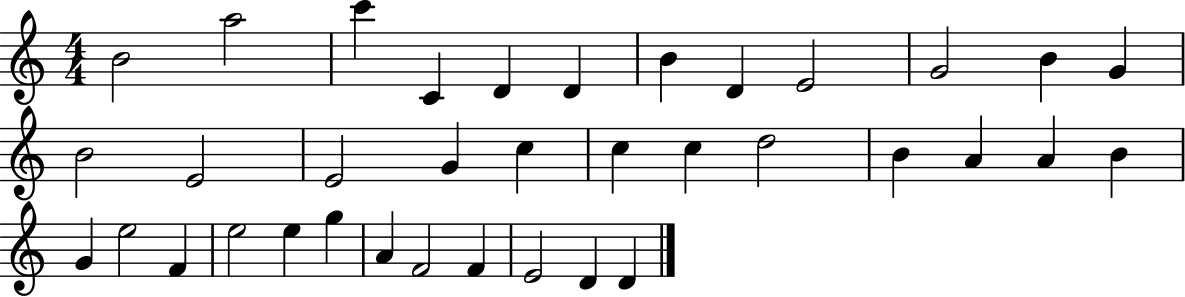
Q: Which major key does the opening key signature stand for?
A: C major